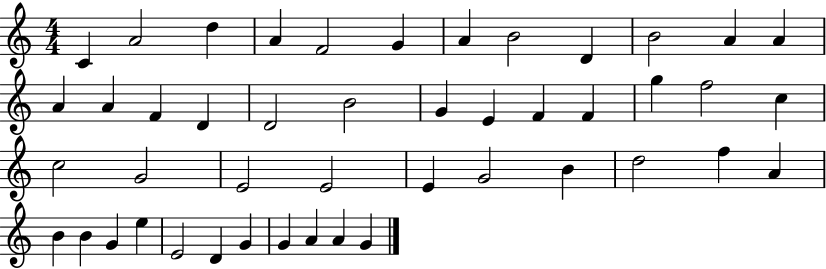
{
  \clef treble
  \numericTimeSignature
  \time 4/4
  \key c \major
  c'4 a'2 d''4 | a'4 f'2 g'4 | a'4 b'2 d'4 | b'2 a'4 a'4 | \break a'4 a'4 f'4 d'4 | d'2 b'2 | g'4 e'4 f'4 f'4 | g''4 f''2 c''4 | \break c''2 g'2 | e'2 e'2 | e'4 g'2 b'4 | d''2 f''4 a'4 | \break b'4 b'4 g'4 e''4 | e'2 d'4 g'4 | g'4 a'4 a'4 g'4 | \bar "|."
}